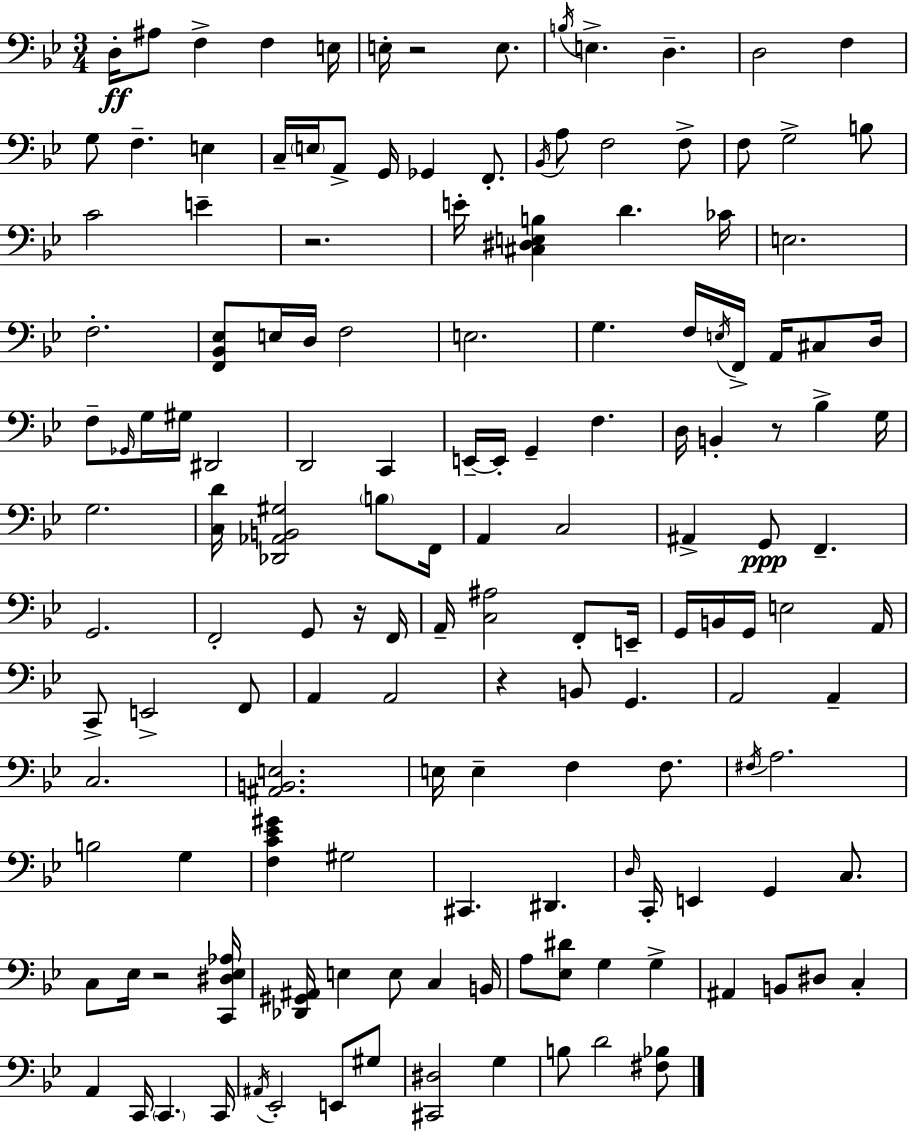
{
  \clef bass
  \numericTimeSignature
  \time 3/4
  \key bes \major
  d16-.\ff ais8 f4-> f4 e16 | e16-. r2 e8. | \acciaccatura { b16 } e4.-> d4.-- | d2 f4 | \break g8 f4.-- e4 | c16-- \parenthesize e16 a,8-> g,16 ges,4 f,8.-. | \acciaccatura { bes,16 } a8 f2 f8-> | f8 g2-> b8 | \break c'2 e'4-- | r2. | e'16-. <cis dis e b>4 d'4. ces'16 | e2. | \break f2.-. | <f, bes, ees>8 e16 d16 f2 | e2. | g4. f16 \acciaccatura { e16 } f,16-> a,16 cis8 d16 | \break f8-- \grace { ges,16 } g16 gis16 dis,2 | d,2 c,4 | e,16--~ e,16-. g,4-- f4. | d16 b,4-. r8 bes4-> g16 | \break g2. | <c d'>16 <des, aes, b, gis>2 \parenthesize b8 f,16 | a,4 c2 | ais,4-> g,8\ppp f,4.-- | \break g,2. | f,2-. g,8 r16 f,16 | a,16-- <c ais>2 f,8-. e,16-- | g,16 b,16 g,16 e2 a,16 | \break c,8-> e,2-> f,8 | a,4 a,2 | r4 b,8 g,4. | a,2 a,4-- | \break c2. | <ais, b, e>2. | e16 e4-- f4 f8. | \acciaccatura { fis16 } a2. | \break b2 g4 | <f c' ees' gis'>4 gis2 | cis,4. dis,4. | \grace { d16 } c,16-. e,4 g,4 c8. | \break c8 ees16 r2 <c, dis ees aes>16 | <des, gis, ais,>16 e4 e8 c4 b,16 | a8 <ees dis'>8 g4 g4-> | ais,4 b,8 dis8 c4-. | \break a,4 c,16 \parenthesize c,4. c,16 | \acciaccatura { ais,16 } ees,2-. e,8 gis8 | <cis, dis>2 g4 | b8 d'2 <fis bes>8 | \break \bar "|."
}